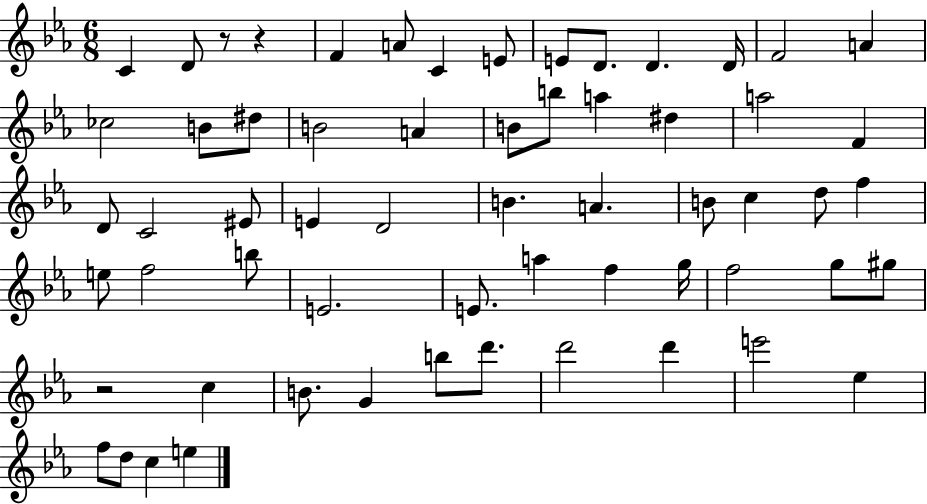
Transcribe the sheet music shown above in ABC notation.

X:1
T:
M:6/8
L:1/8
K:Eb
C2 D z z2 | F2 =A C2 =E | =E D3/2 D3 D/2 | F4 =A2 |
_c4 =B ^d | =B4 =A2 | =B =b =a2 ^d2 | =a4 F2 |
D C4 ^E | =E2 D4 | =B3 =A3 | =B c2 d f2 |
=e f4 =b | =E6 | =E3/2 =a2 f2 g/2 | f4 g ^g |
z4 c2 | =B3/2 G2 =b d'3/2 | d'4 d'2 | =e'4 _e2 |
f d c2 =e2 |]